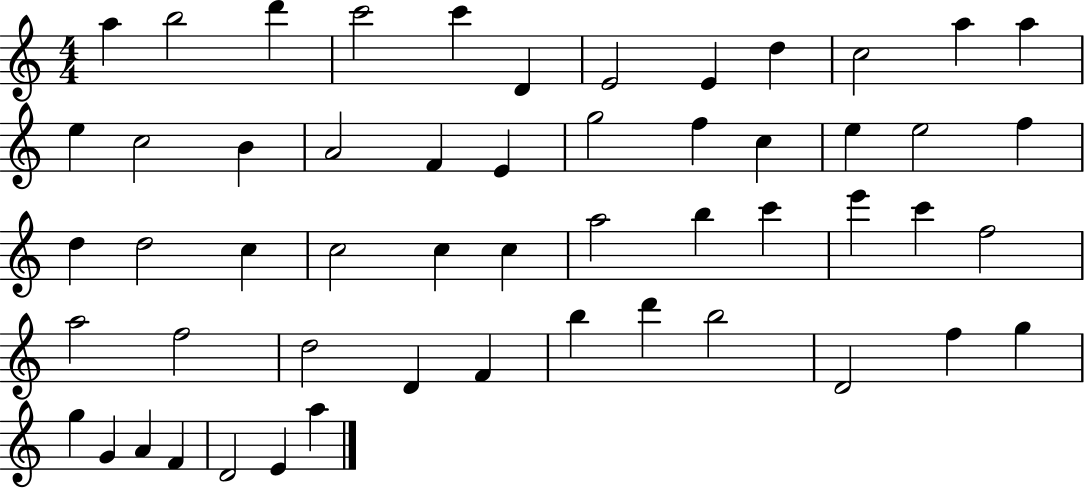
A5/q B5/h D6/q C6/h C6/q D4/q E4/h E4/q D5/q C5/h A5/q A5/q E5/q C5/h B4/q A4/h F4/q E4/q G5/h F5/q C5/q E5/q E5/h F5/q D5/q D5/h C5/q C5/h C5/q C5/q A5/h B5/q C6/q E6/q C6/q F5/h A5/h F5/h D5/h D4/q F4/q B5/q D6/q B5/h D4/h F5/q G5/q G5/q G4/q A4/q F4/q D4/h E4/q A5/q